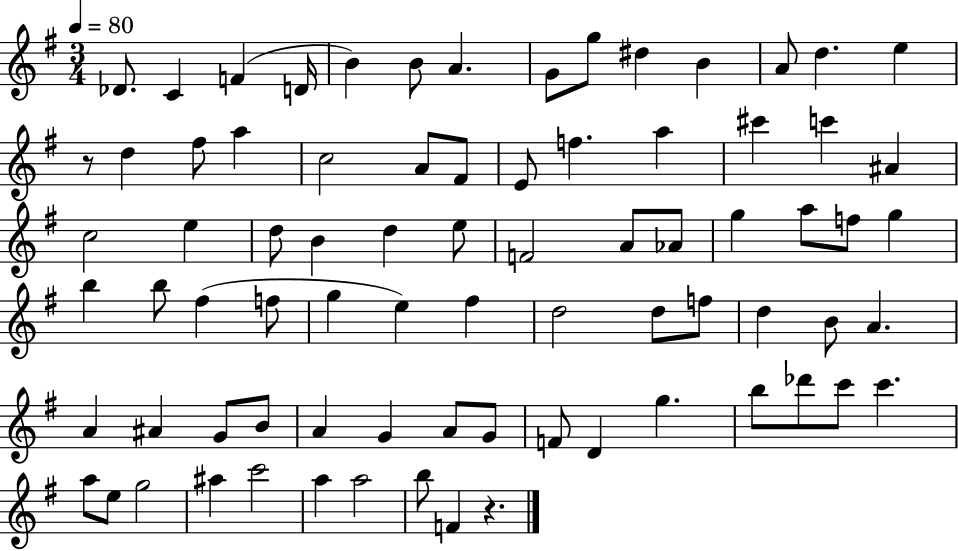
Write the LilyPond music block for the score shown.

{
  \clef treble
  \numericTimeSignature
  \time 3/4
  \key g \major
  \tempo 4 = 80
  des'8. c'4 f'4( d'16 | b'4) b'8 a'4. | g'8 g''8 dis''4 b'4 | a'8 d''4. e''4 | \break r8 d''4 fis''8 a''4 | c''2 a'8 fis'8 | e'8 f''4. a''4 | cis'''4 c'''4 ais'4 | \break c''2 e''4 | d''8 b'4 d''4 e''8 | f'2 a'8 aes'8 | g''4 a''8 f''8 g''4 | \break b''4 b''8 fis''4( f''8 | g''4 e''4) fis''4 | d''2 d''8 f''8 | d''4 b'8 a'4. | \break a'4 ais'4 g'8 b'8 | a'4 g'4 a'8 g'8 | f'8 d'4 g''4. | b''8 des'''8 c'''8 c'''4. | \break a''8 e''8 g''2 | ais''4 c'''2 | a''4 a''2 | b''8 f'4 r4. | \break \bar "|."
}